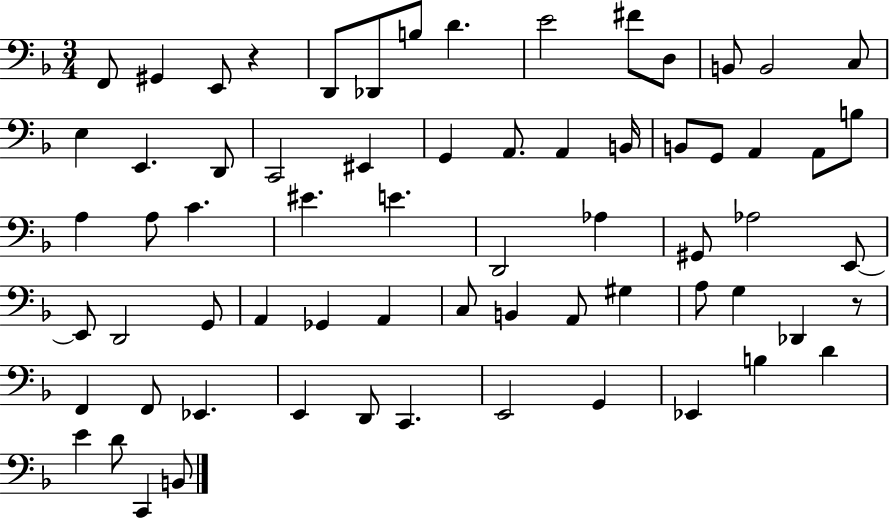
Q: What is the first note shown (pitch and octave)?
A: F2